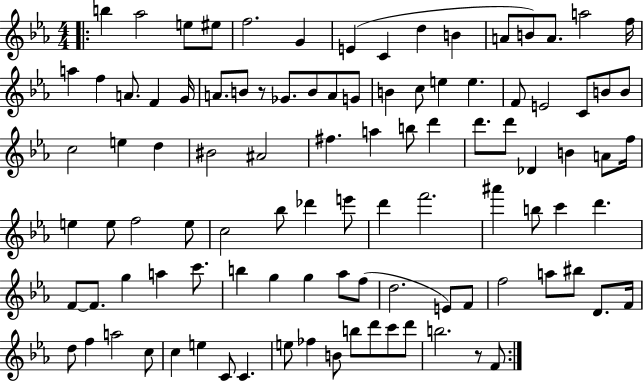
{
  \clef treble
  \numericTimeSignature
  \time 4/4
  \key ees \major
  \repeat volta 2 { \bar ".|:" b''4 aes''2 e''8 eis''8 | f''2. g'4 | e'4( c'4 d''4 b'4 | a'8 b'8) a'8. a''2 f''16 | \break a''4 f''4 a'8. f'4 g'16 | a'8. b'8 r8 ges'8. b'8 a'8 g'8 | b'4 c''8 e''4 e''4. | f'8 e'2 c'8 b'8 b'8 | \break c''2 e''4 d''4 | bis'2 ais'2 | fis''4. a''4 b''8 d'''4 | d'''8. d'''8 des'4 b'4 a'8 f''16 | \break e''4 e''8 f''2 e''8 | c''2 bes''8 des'''4 e'''8 | d'''4 f'''2. | ais'''4 b''8 c'''4 d'''4. | \break f'8~ f'8. g''4 a''4 c'''8. | b''4 g''4 g''4 aes''8 f''8( | d''2. e'8) f'8 | f''2 a''8 bis''8 d'8. f'16 | \break d''8 f''4 a''2 c''8 | c''4 e''4 c'8 c'4. | e''8 fes''4 b'8 b''8 d'''8 c'''8 d'''8 | b''2. r8 f'8 | \break }
}